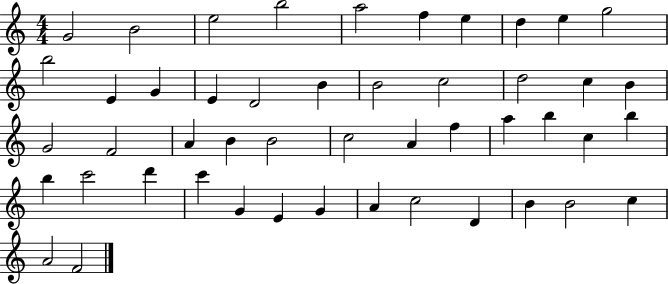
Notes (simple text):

G4/h B4/h E5/h B5/h A5/h F5/q E5/q D5/q E5/q G5/h B5/h E4/q G4/q E4/q D4/h B4/q B4/h C5/h D5/h C5/q B4/q G4/h F4/h A4/q B4/q B4/h C5/h A4/q F5/q A5/q B5/q C5/q B5/q B5/q C6/h D6/q C6/q G4/q E4/q G4/q A4/q C5/h D4/q B4/q B4/h C5/q A4/h F4/h